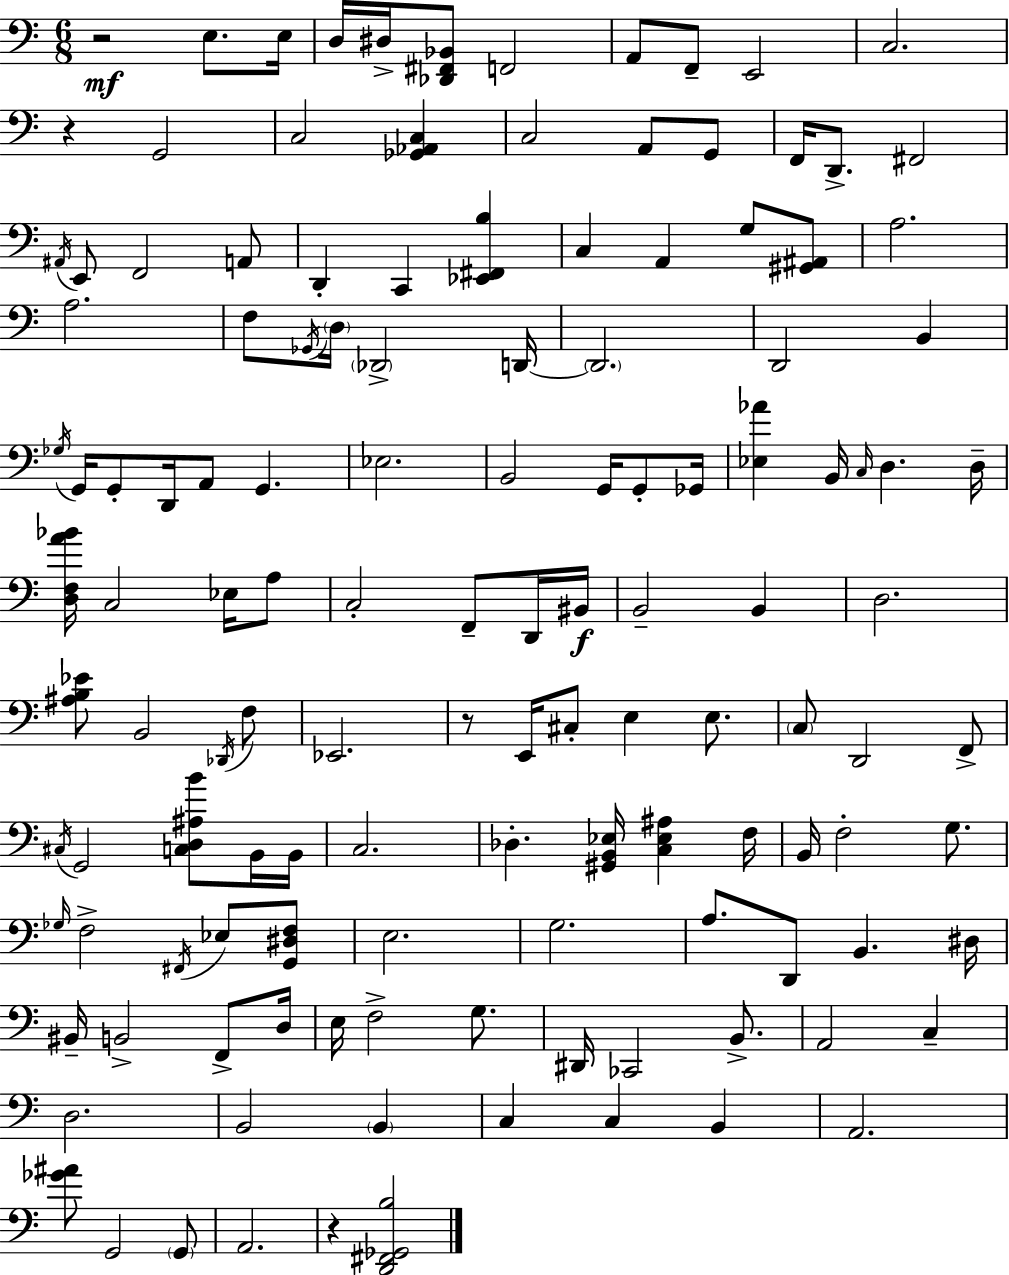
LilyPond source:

{
  \clef bass
  \numericTimeSignature
  \time 6/8
  \key a \minor
  r2\mf e8. e16 | d16 dis16-> <des, fis, bes,>8 f,2 | a,8 f,8-- e,2 | c2. | \break r4 g,2 | c2 <ges, aes, c>4 | c2 a,8 g,8 | f,16 d,8.-> fis,2 | \break \acciaccatura { ais,16 } e,8 f,2 a,8 | d,4-. c,4 <ees, fis, b>4 | c4 a,4 g8 <gis, ais,>8 | a2. | \break a2. | f8 \acciaccatura { ges,16 } \parenthesize d16 \parenthesize des,2-> d,16~ | \parenthesize d,2. | d,2 b,4 | \break \acciaccatura { ges16 } g,16 g,8-. d,16 a,8 g,4. | ees2. | b,2 g,16 g,8-. ges,16 | <ees aes'>4 b,16 \grace { c16 } d4. d16-- | \break <d f a' bes'>16 c2 ees16 a8 | c2-. f,8-- d,16 bis,16\f | b,2-- b,4 | d2. | \break <ais b ees'>8 b,2 \acciaccatura { des,16 } f8 | ees,2. | r8 e,16 cis8-. e4 e8. | \parenthesize c8 d,2 f,8-> | \break \acciaccatura { cis16 } g,2 <c d ais b'>8 b,16 b,16 | c2. | des4.-. <gis, b, ees>16 <c ees ais>4 f16 | b,16 f2-. g8. | \break \grace { ges16 } f2-> \acciaccatura { fis,16 } ees8 <g, dis f>8 | e2. | g2. | a8. d,8 b,4. dis16 | \break bis,16-- b,2-> f,8-> d16 | e16 f2-> g8. | dis,16 ces,2 b,8.-> | a,2 c4-- | \break d2. | b,2 \parenthesize b,4 | c4 c4 b,4 | a,2. | \break <ges' ais'>8 g,2 \parenthesize g,8 | a,2. | r4 <d, fis, ges, b>2 | \bar "|."
}